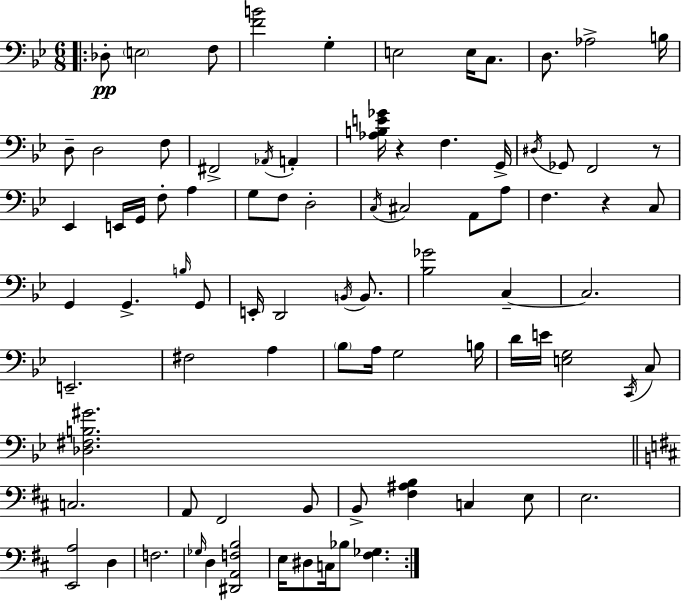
X:1
T:
M:6/8
L:1/8
K:Bb clef=bass
|: !pp!._D, =E,4 F, | [F=B]4 .G,2 | =E,4 =E,/2 C,3/2 | D,3/2 !accent!_A,4 =B,/2 |
!tenuto!D, D,4 F, | !accent!^F,,4 {/_A,,/2} .=A,,2 | [_A,=B,=E_G]/2 z2 F,3 !accent!=G,,/2 | {/^D,/2} _G,, F,,4 z |
E,,2 =E,,/2 G,,/2 .F, A,2 | G, F, .D,4 | {/C,/2} ^C,4 A,, A, | F,3 z2 C, |
G,,2 !accent!G,,3 {=B,/2} G,, | .=E,,/2 D,,4 {/=B,,/2} =B,,3/2 | [B,_G]4 !tenuto!C,2- | C,6 |
!tenuto!=E,,6 | ^F,4 A,2 | B, A,/2 G,4 =B,/2 | D/2 =E/2 [=E,G,]4 {/C,,/2} C, |
[_D,^F,=B,^G]6 ||
K:Bm clef=bass
=C,6 | A,, F,,4 B,, | !accent!B,, [F,^A,B,]2 =C,2 E, | E,6 |
[E,,A,]4 D,2 | =F,6 | {_G,/2} D,2 [^D,,A,,=F,B,]4 | E,/2 ^D, =C,/2 _B, [F,_G,]3 :|